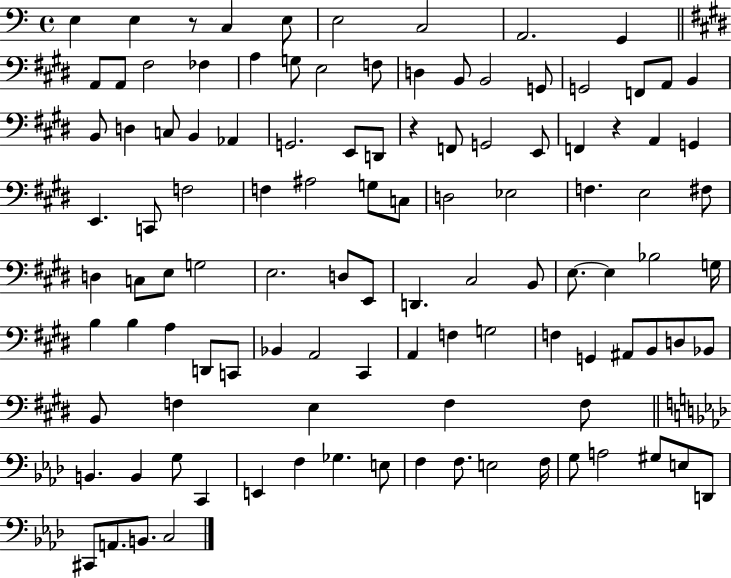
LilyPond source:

{
  \clef bass
  \time 4/4
  \defaultTimeSignature
  \key c \major
  e4 e4 r8 c4 e8 | e2 c2 | a,2. g,4 | \bar "||" \break \key e \major a,8 a,8 fis2 fes4 | a4 g8 e2 f8 | d4 b,8 b,2 g,8 | g,2 f,8 a,8 b,4 | \break b,8 d4 c8 b,4 aes,4 | g,2. e,8 d,8 | r4 f,8 g,2 e,8 | f,4 r4 a,4 g,4 | \break e,4. c,8 f2 | f4 ais2 g8 c8 | d2 ees2 | f4. e2 fis8 | \break d4 c8 e8 g2 | e2. d8 e,8 | d,4. cis2 b,8 | e8.~ e4 bes2 g16 | \break b4 b4 a4 d,8 c,8 | bes,4 a,2 cis,4 | a,4 f4 g2 | f4 g,4 ais,8 b,8 d8 bes,8 | \break b,8 f4 e4 f4 f8 | \bar "||" \break \key aes \major b,4. b,4 g8 c,4 | e,4 f4 ges4. e8 | f4 f8. e2 f16 | g8 a2 gis8 e8 d,8 | \break cis,8 a,8. b,8. c2 | \bar "|."
}